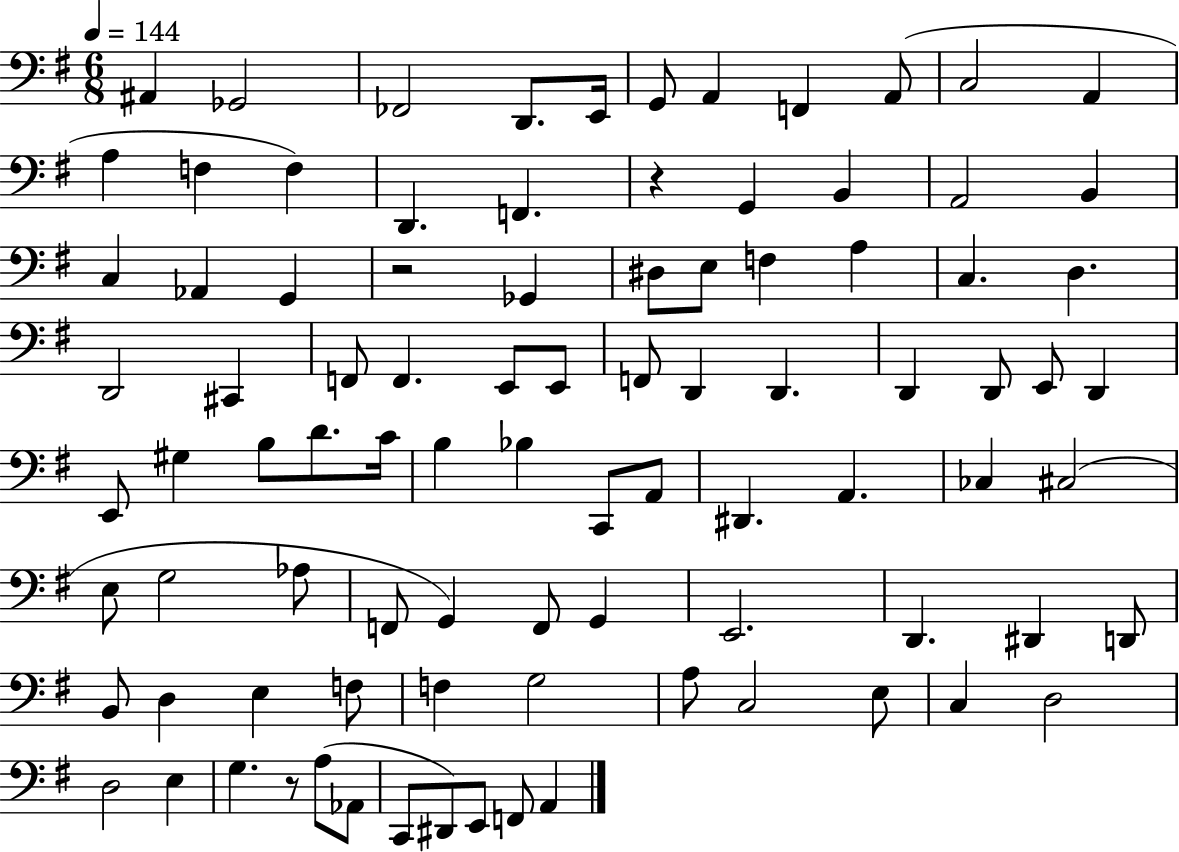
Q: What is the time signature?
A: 6/8